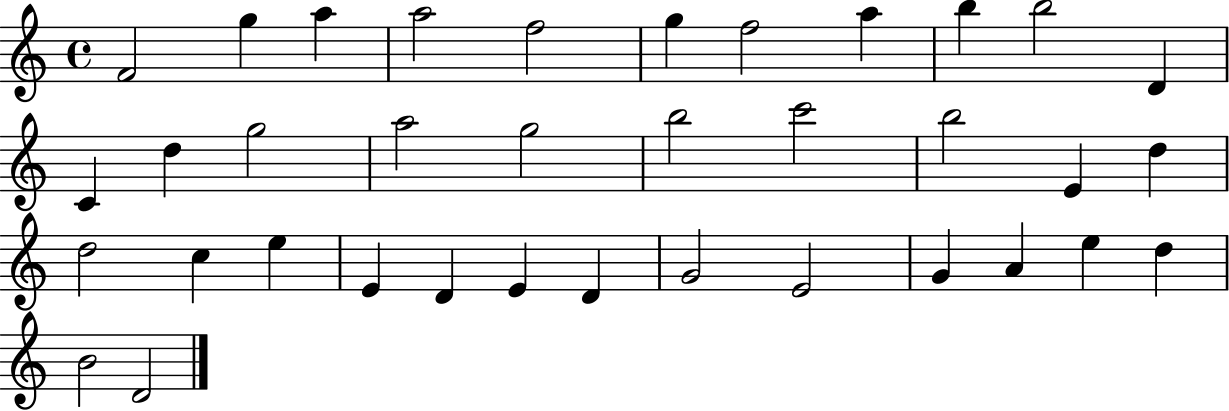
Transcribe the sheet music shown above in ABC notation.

X:1
T:
M:C
L:1/8
K:C
F4 g2 a2 | a4 f4 | g2 f4 a2 | b2 b4 D2 |
C2 d2 g4 | a4 g4 | b4 c'4 | b4 E2 d2 |
d4 c2 e2 | E2 D2 E2 D2 | G4 E4 | G2 A2 e2 d2 |
B4 D4 |]